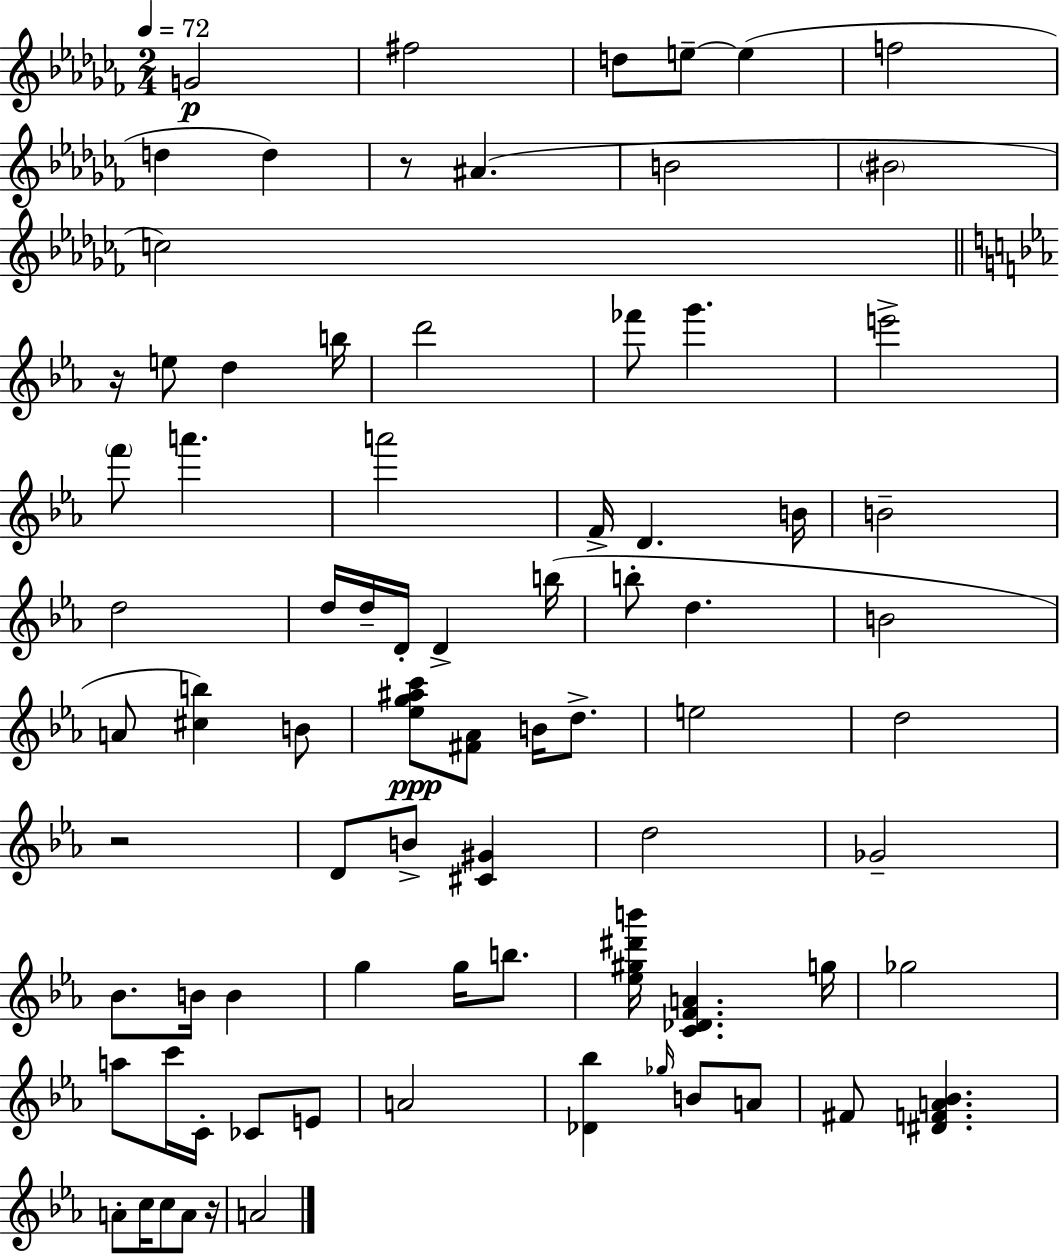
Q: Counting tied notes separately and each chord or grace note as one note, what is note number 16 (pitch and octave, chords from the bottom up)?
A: D6